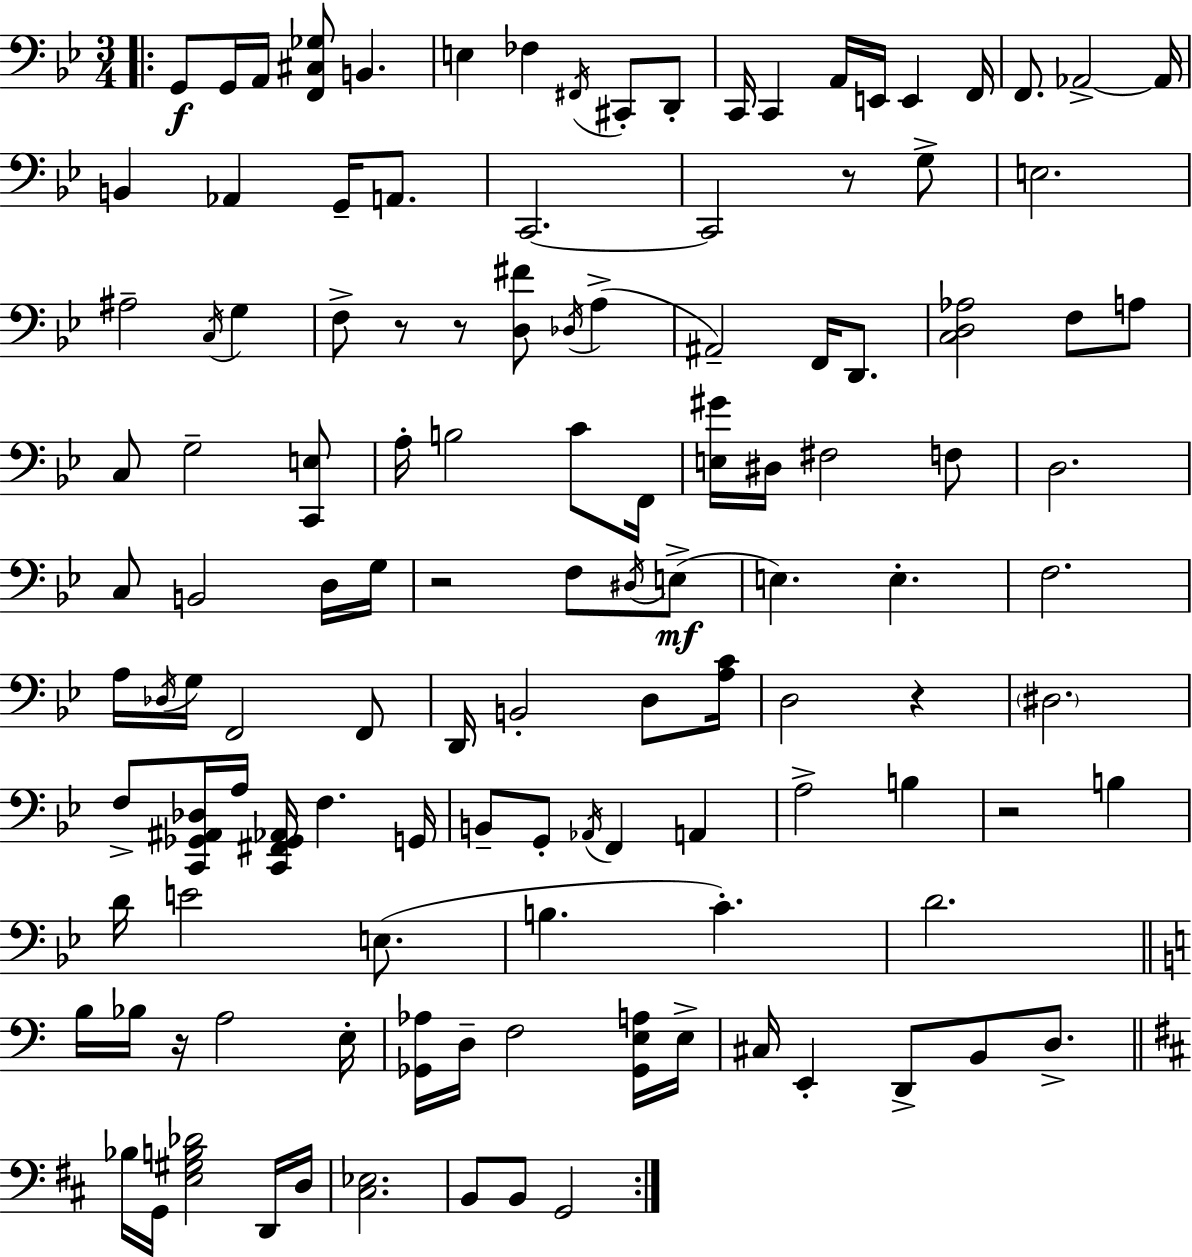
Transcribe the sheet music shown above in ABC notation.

X:1
T:
M:3/4
L:1/8
K:Bb clef=bass
|: !f!G,, G,,/2 A,,/2 [F,,^C,_G,] =B,,3 | =E,2 _F,2 {/^F,,/2} .^C,, .D,, | C,,/2 C,,2 A,,/2 =E,,/2 =E,,2 F,,/2 | F,,3/2 !accent!_A,,4- _A,,/2 |
=B,,2 _A,,2 !tenuto!G,,/2 =A,,3/2 | C,,6- | C,,4 z !accent!G, | =E,6 |
!tenuto!^A,4 {/C,/2} G,2 | !accent!F, z z [D,^F] {/_D,/2} (!accent!A,2 | !tenuto!^A,,4) F,,/2 D,,3/2 | [C,D,_A,]4 F, =A, |
C, !tenuto!G,4 [C,,=E,] | .A,/2 =B,4 C F,,/2 | [=E,^G]/2 ^D,/2 ^F,4 =F, | D,6 |
C, =B,,4 D,/2 G,/2 | z4 F, {/^D,/2} (!mf!!accent!=E, | =E,3) .=E,3 | F,6 |
A,/2 {/_D,/2} G,/2 F,,4 F,, | D,,/2 .=B,,4 D, [A,C]/2 | D,4 z2 | ^D,6 |
!accent!F, [C,,_G,,^A,,_D,]/2 =A,/2 [C,,^F,,_G,,_A,,]/2 =F,3 =G,,/2 | !tenuto!=B,, .G,, {/_A,,/2} F,,2 =A,,2 | !accent!A,4 =B,2 | z4 =B,2 |
D/2 =E4 (=E,3/2 | =B,3 .C3) | D6 ||
K:Am clef=bass
B,/2 _B,/2 z/2 A,4 .E,/2 | [_G,,_A,]/2 !tenuto!D,/2 F,4 [_G,,E,=A,]/2 !accent!E,/2 | ^C,/2 .E,,2 !accent!D,, B,, !accent!D,3/2 ||
K:D clef=bass
_B,/2 G,,/2 [E,^G,=B,_D]4 =D,,/2 =D,/2 | [C,_E,]6 | B,, B,, G,,4 :|